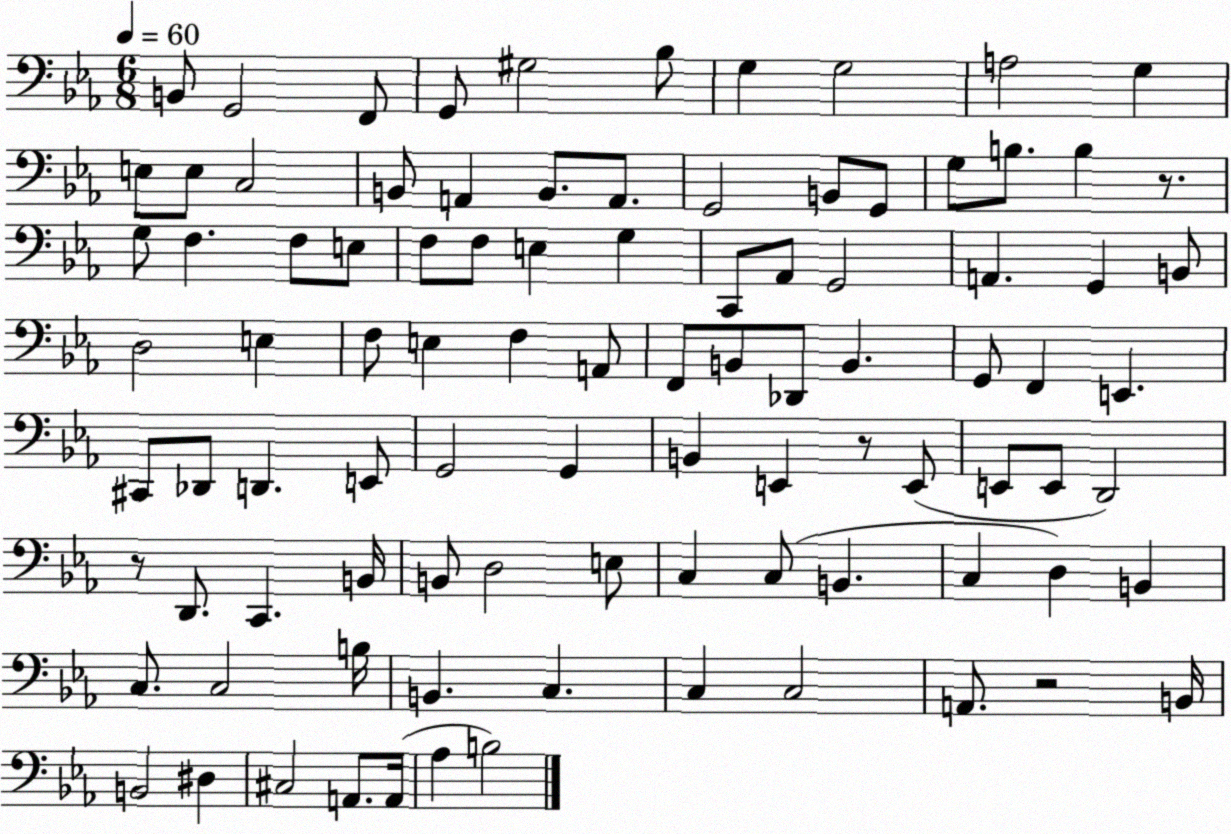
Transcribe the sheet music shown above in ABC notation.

X:1
T:
M:6/8
L:1/8
Q:1/4=60
K:Eb clef=bass
=B,, G,,4 F,, | G,, ^G,4 B, | G,2 G,4 | =A,4 G,2 |
=E, =E, C,4 | =B,, =A,,2 =B,,3/2 =A,,3/2 | G,,4 =B,, G,, | G, =B,3/2 =B,2 z3/2 |
G, F,3 F, =E, | F, F, =E,2 G,2 | C,, A,, G,,4 | =A,,3 G,,2 =B,, |
D,4 =E,2 | F, =E,2 F,2 =A,, | F,, =B,, _D,, =B,,3 | G,, F,,2 =E,,3 |
^C,, _D,, =D,,3 =E,, | G,,4 G,,2 | =B,,2 =E,,2 z (=E,, | =E,, =E,, D,,4) |
z D,,3/2 C,,3 =B,,/2 | =B,, D,4 =E, | C,2 (C, =B,,3 | C,2 D,2) =B,,2 |
C,3/2 C,4 =B,/2 | =B,,3 C,3 | C,2 C,4 | =A,,3/2 z4 =B,,/2 |
=B,,4 ^D,2 | ^C,4 =A,,3/2 (=A,,/2 | A,2 =B,4) |]